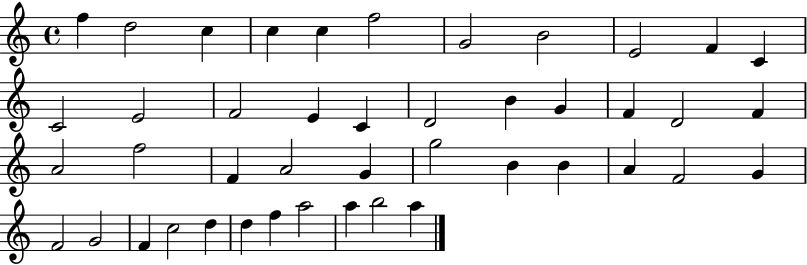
{
  \clef treble
  \time 4/4
  \defaultTimeSignature
  \key c \major
  f''4 d''2 c''4 | c''4 c''4 f''2 | g'2 b'2 | e'2 f'4 c'4 | \break c'2 e'2 | f'2 e'4 c'4 | d'2 b'4 g'4 | f'4 d'2 f'4 | \break a'2 f''2 | f'4 a'2 g'4 | g''2 b'4 b'4 | a'4 f'2 g'4 | \break f'2 g'2 | f'4 c''2 d''4 | d''4 f''4 a''2 | a''4 b''2 a''4 | \break \bar "|."
}